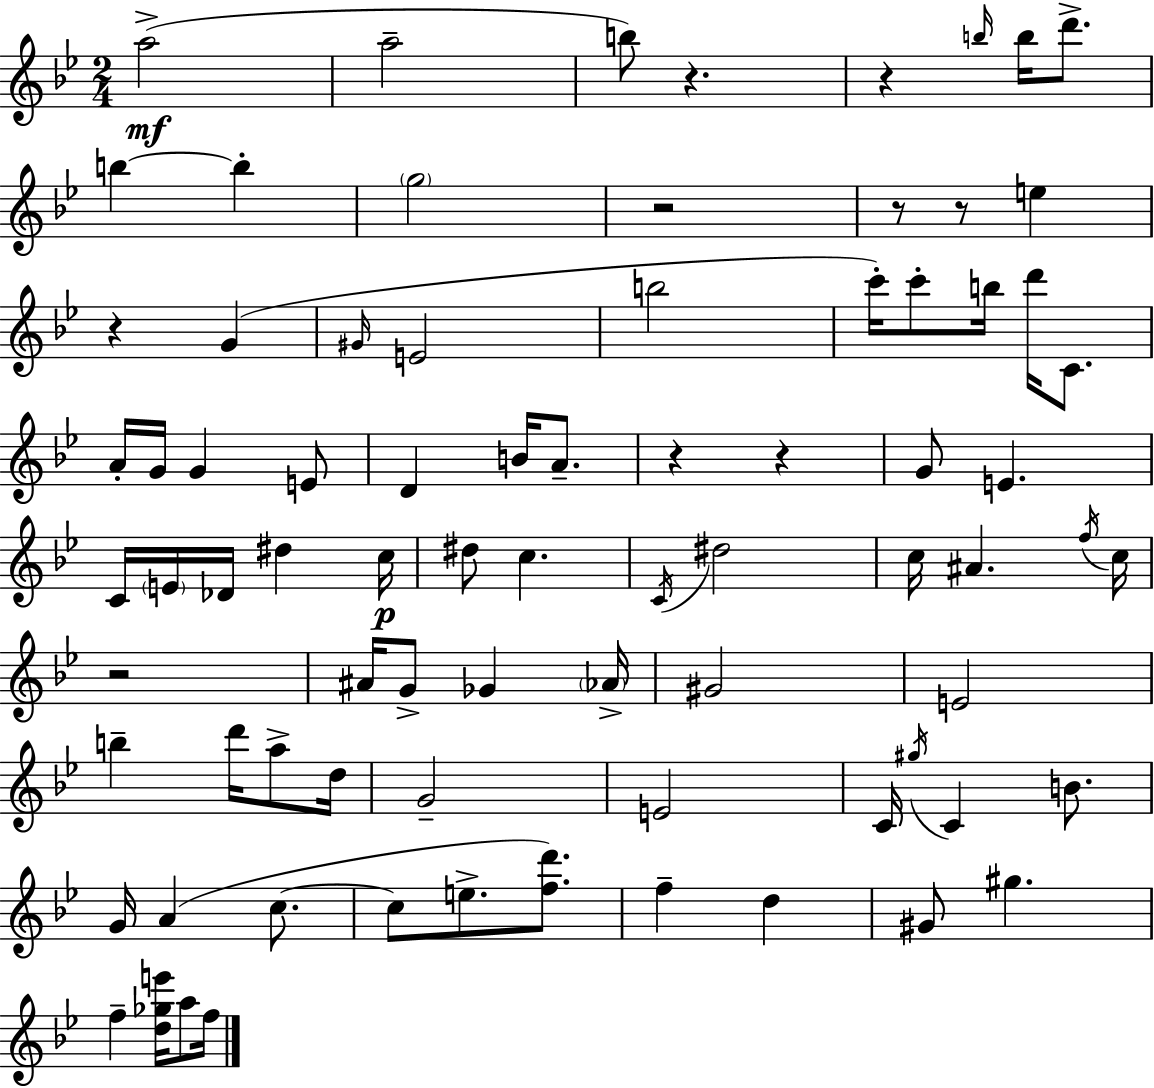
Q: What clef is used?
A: treble